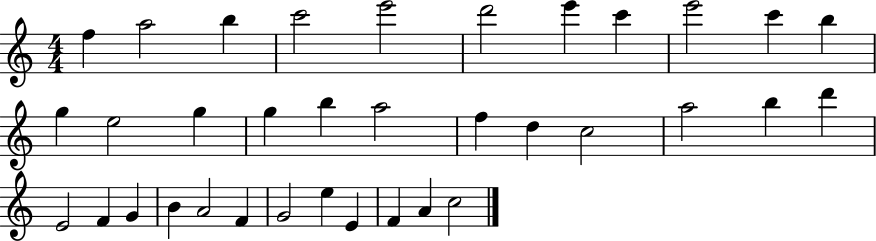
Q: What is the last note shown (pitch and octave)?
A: C5